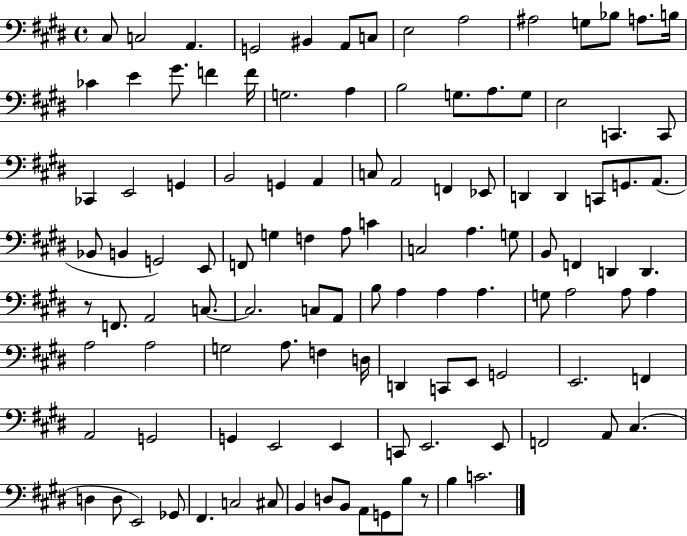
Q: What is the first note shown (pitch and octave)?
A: C#3